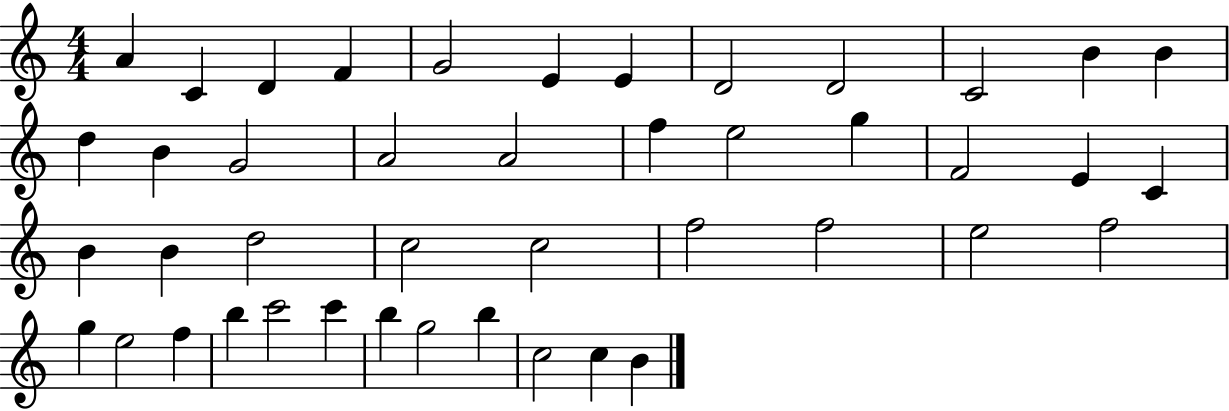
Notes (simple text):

A4/q C4/q D4/q F4/q G4/h E4/q E4/q D4/h D4/h C4/h B4/q B4/q D5/q B4/q G4/h A4/h A4/h F5/q E5/h G5/q F4/h E4/q C4/q B4/q B4/q D5/h C5/h C5/h F5/h F5/h E5/h F5/h G5/q E5/h F5/q B5/q C6/h C6/q B5/q G5/h B5/q C5/h C5/q B4/q